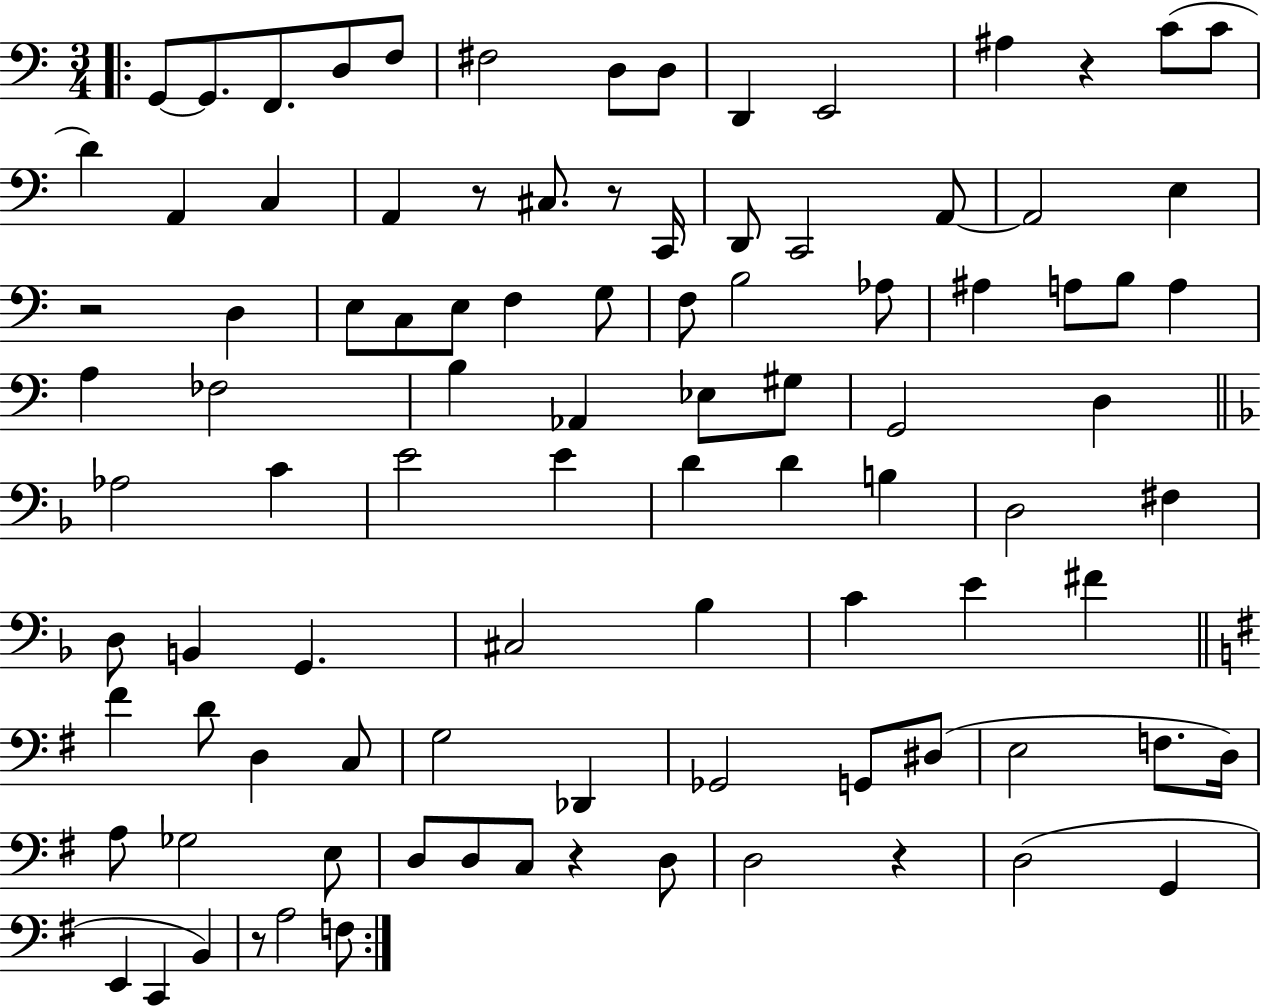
G2/e G2/e. F2/e. D3/e F3/e F#3/h D3/e D3/e D2/q E2/h A#3/q R/q C4/e C4/e D4/q A2/q C3/q A2/q R/e C#3/e. R/e C2/s D2/e C2/h A2/e A2/h E3/q R/h D3/q E3/e C3/e E3/e F3/q G3/e F3/e B3/h Ab3/e A#3/q A3/e B3/e A3/q A3/q Fb3/h B3/q Ab2/q Eb3/e G#3/e G2/h D3/q Ab3/h C4/q E4/h E4/q D4/q D4/q B3/q D3/h F#3/q D3/e B2/q G2/q. C#3/h Bb3/q C4/q E4/q F#4/q F#4/q D4/e D3/q C3/e G3/h Db2/q Gb2/h G2/e D#3/e E3/h F3/e. D3/s A3/e Gb3/h E3/e D3/e D3/e C3/e R/q D3/e D3/h R/q D3/h G2/q E2/q C2/q B2/q R/e A3/h F3/e